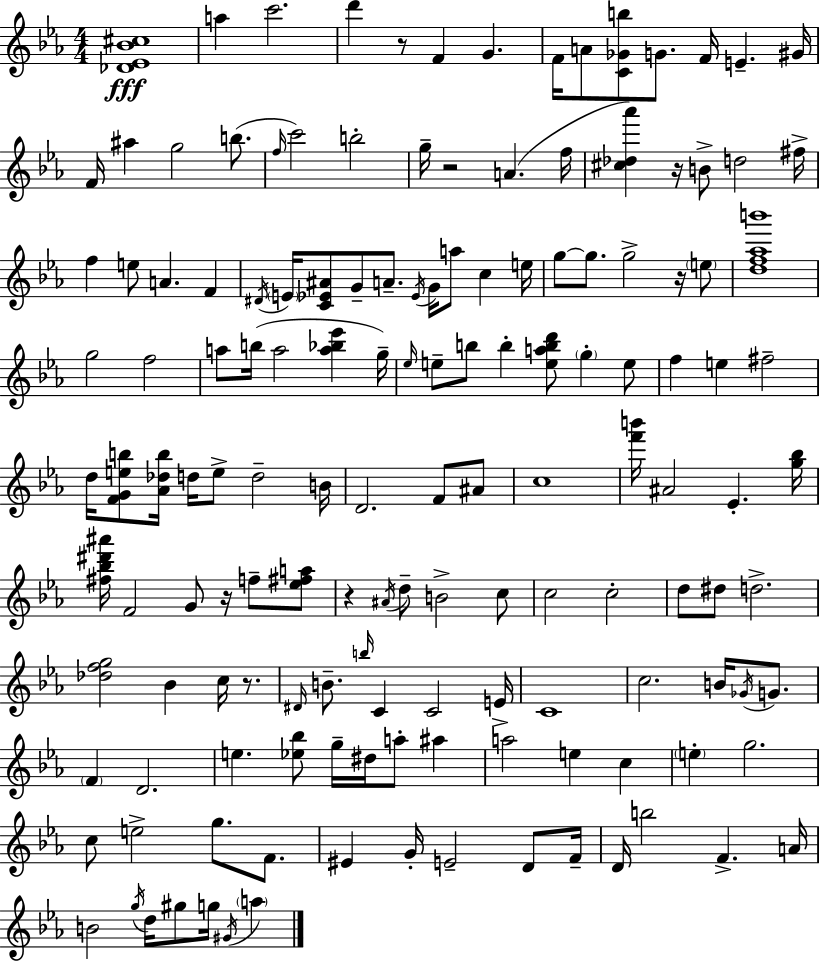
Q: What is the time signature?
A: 4/4